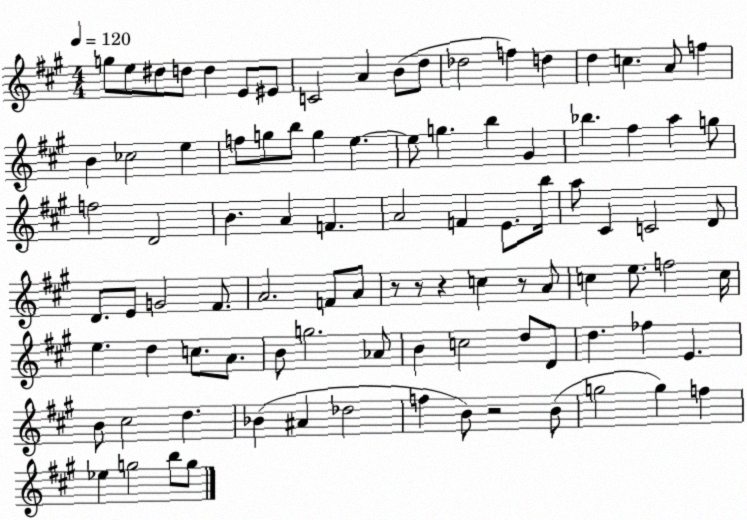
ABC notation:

X:1
T:
M:4/4
L:1/8
Q:1/4=120
K:A
=g e ^d =d =d2 E ^E | =C4 A2 (B d | _d4 =f2) =d2 | d2 =c3 A =f2 |
B2 _c4 e2 | =f =g b =g2 e3- | e =g3 b2 ^G2 | _b3 f2 a2 =g |
=f4 D4 | B3 A2 =F3 | A4 =F2 E3/2 b/2 | a C2 =C4 D |
D3/2 E =G4 F3/2 | A6 =F A | z z z2 =c2 z A | =c2 e3/2 =f4 =c/2 |
e3 d2 =c3/2 A3/2 | B =g6 _A | B2 =c4 d D | d3 _f2 E3 |
B c4 d3 | (_B2 ^A2 _d4 | =f2 B) z4 (B | =g4 =g2) =f2 |
_e2 =g4 b =g |]